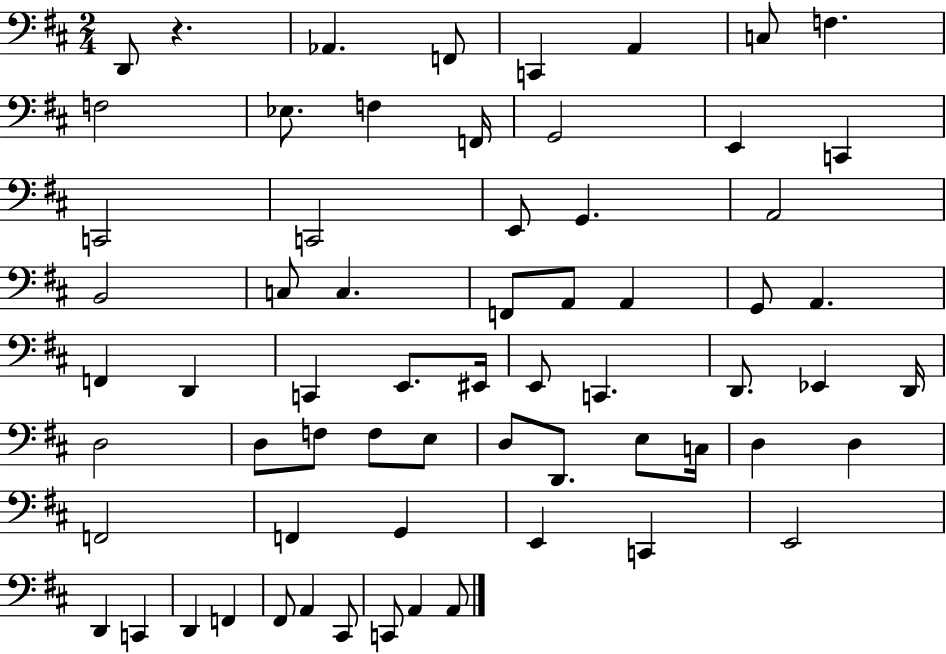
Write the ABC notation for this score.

X:1
T:
M:2/4
L:1/8
K:D clef=bass
D,, z3 | _A,,3 =F,, | =C,,2 A,,2 | =C, =F,3 |
=F,4 | _E,3/2 =F,2 =F,,/2 | G,,4 | E,,2 =C,,2 |
=C,,4 | =C,,4 | E,, G,,3 | A,,4 |
B,,4 | =C, =C,3 | =F,, A,, A,,2 | G,, A,,3 |
=F,,2 D,,2 | =C,,2 E,,3/2 ^E,,/2 | E,, =C,,3 | D,,3/2 _E,,2 D,,/2 |
D,4 | D, =F, =F, E, | D, D,,3/2 E, =C,/2 | D,2 D,2 |
=F,,4 | =F,,2 G,,2 | E,,2 =C,,2 | E,,4 |
D,,2 =C,,2 | D,,2 =F,,2 | F,, A,,2 C,, | =C,, A,,2 A,, |]